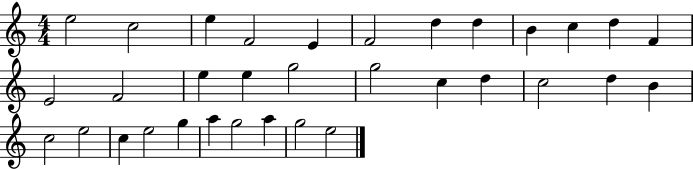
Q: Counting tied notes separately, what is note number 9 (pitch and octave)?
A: B4